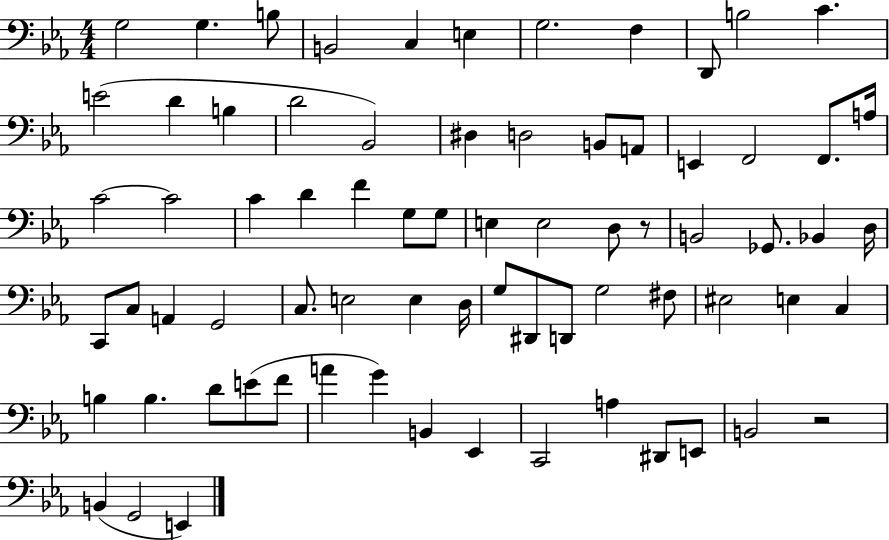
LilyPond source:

{
  \clef bass
  \numericTimeSignature
  \time 4/4
  \key ees \major
  g2 g4. b8 | b,2 c4 e4 | g2. f4 | d,8 b2 c'4. | \break e'2( d'4 b4 | d'2 bes,2) | dis4 d2 b,8 a,8 | e,4 f,2 f,8. a16 | \break c'2~ c'2 | c'4 d'4 f'4 g8 g8 | e4 e2 d8 r8 | b,2 ges,8. bes,4 d16 | \break c,8 c8 a,4 g,2 | c8. e2 e4 d16 | g8 dis,8 d,8 g2 fis8 | eis2 e4 c4 | \break b4 b4. d'8 e'8( f'8 | a'4 g'4) b,4 ees,4 | c,2 a4 dis,8 e,8 | b,2 r2 | \break b,4( g,2 e,4) | \bar "|."
}